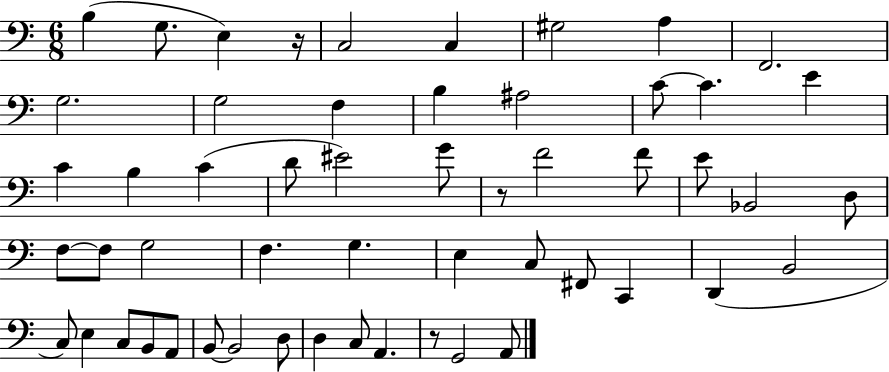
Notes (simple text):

B3/q G3/e. E3/q R/s C3/h C3/q G#3/h A3/q F2/h. G3/h. G3/h F3/q B3/q A#3/h C4/e C4/q. E4/q C4/q B3/q C4/q D4/e E#4/h G4/e R/e F4/h F4/e E4/e Bb2/h D3/e F3/e F3/e G3/h F3/q. G3/q. E3/q C3/e F#2/e C2/q D2/q B2/h C3/e E3/q C3/e B2/e A2/e B2/e B2/h D3/e D3/q C3/e A2/q. R/e G2/h A2/e